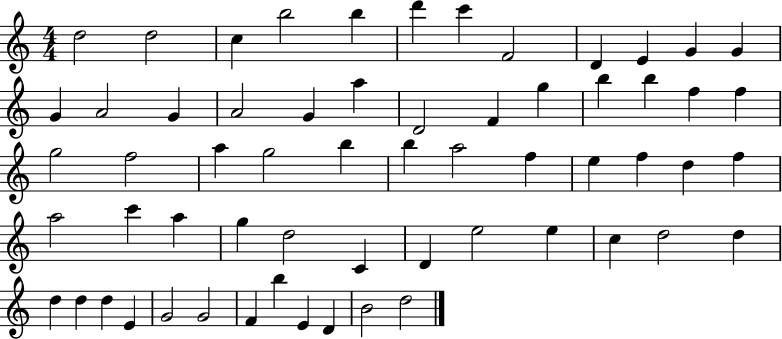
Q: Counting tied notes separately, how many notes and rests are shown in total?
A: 61